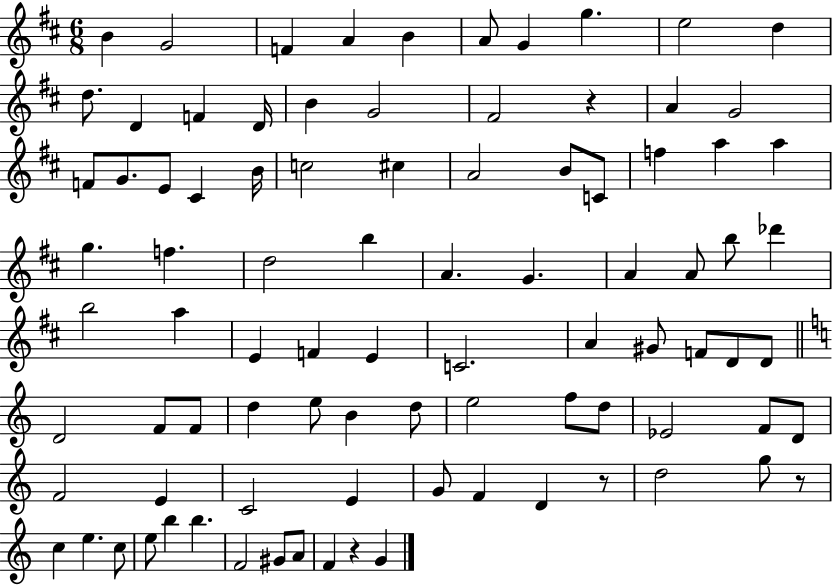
B4/q G4/h F4/q A4/q B4/q A4/e G4/q G5/q. E5/h D5/q D5/e. D4/q F4/q D4/s B4/q G4/h F#4/h R/q A4/q G4/h F4/e G4/e. E4/e C#4/q B4/s C5/h C#5/q A4/h B4/e C4/e F5/q A5/q A5/q G5/q. F5/q. D5/h B5/q A4/q. G4/q. A4/q A4/e B5/e Db6/q B5/h A5/q E4/q F4/q E4/q C4/h. A4/q G#4/e F4/e D4/e D4/e D4/h F4/e F4/e D5/q E5/e B4/q D5/e E5/h F5/e D5/e Eb4/h F4/e D4/e F4/h E4/q C4/h E4/q G4/e F4/q D4/q R/e D5/h G5/e R/e C5/q E5/q. C5/e E5/e B5/q B5/q. F4/h G#4/e A4/e F4/q R/q G4/q